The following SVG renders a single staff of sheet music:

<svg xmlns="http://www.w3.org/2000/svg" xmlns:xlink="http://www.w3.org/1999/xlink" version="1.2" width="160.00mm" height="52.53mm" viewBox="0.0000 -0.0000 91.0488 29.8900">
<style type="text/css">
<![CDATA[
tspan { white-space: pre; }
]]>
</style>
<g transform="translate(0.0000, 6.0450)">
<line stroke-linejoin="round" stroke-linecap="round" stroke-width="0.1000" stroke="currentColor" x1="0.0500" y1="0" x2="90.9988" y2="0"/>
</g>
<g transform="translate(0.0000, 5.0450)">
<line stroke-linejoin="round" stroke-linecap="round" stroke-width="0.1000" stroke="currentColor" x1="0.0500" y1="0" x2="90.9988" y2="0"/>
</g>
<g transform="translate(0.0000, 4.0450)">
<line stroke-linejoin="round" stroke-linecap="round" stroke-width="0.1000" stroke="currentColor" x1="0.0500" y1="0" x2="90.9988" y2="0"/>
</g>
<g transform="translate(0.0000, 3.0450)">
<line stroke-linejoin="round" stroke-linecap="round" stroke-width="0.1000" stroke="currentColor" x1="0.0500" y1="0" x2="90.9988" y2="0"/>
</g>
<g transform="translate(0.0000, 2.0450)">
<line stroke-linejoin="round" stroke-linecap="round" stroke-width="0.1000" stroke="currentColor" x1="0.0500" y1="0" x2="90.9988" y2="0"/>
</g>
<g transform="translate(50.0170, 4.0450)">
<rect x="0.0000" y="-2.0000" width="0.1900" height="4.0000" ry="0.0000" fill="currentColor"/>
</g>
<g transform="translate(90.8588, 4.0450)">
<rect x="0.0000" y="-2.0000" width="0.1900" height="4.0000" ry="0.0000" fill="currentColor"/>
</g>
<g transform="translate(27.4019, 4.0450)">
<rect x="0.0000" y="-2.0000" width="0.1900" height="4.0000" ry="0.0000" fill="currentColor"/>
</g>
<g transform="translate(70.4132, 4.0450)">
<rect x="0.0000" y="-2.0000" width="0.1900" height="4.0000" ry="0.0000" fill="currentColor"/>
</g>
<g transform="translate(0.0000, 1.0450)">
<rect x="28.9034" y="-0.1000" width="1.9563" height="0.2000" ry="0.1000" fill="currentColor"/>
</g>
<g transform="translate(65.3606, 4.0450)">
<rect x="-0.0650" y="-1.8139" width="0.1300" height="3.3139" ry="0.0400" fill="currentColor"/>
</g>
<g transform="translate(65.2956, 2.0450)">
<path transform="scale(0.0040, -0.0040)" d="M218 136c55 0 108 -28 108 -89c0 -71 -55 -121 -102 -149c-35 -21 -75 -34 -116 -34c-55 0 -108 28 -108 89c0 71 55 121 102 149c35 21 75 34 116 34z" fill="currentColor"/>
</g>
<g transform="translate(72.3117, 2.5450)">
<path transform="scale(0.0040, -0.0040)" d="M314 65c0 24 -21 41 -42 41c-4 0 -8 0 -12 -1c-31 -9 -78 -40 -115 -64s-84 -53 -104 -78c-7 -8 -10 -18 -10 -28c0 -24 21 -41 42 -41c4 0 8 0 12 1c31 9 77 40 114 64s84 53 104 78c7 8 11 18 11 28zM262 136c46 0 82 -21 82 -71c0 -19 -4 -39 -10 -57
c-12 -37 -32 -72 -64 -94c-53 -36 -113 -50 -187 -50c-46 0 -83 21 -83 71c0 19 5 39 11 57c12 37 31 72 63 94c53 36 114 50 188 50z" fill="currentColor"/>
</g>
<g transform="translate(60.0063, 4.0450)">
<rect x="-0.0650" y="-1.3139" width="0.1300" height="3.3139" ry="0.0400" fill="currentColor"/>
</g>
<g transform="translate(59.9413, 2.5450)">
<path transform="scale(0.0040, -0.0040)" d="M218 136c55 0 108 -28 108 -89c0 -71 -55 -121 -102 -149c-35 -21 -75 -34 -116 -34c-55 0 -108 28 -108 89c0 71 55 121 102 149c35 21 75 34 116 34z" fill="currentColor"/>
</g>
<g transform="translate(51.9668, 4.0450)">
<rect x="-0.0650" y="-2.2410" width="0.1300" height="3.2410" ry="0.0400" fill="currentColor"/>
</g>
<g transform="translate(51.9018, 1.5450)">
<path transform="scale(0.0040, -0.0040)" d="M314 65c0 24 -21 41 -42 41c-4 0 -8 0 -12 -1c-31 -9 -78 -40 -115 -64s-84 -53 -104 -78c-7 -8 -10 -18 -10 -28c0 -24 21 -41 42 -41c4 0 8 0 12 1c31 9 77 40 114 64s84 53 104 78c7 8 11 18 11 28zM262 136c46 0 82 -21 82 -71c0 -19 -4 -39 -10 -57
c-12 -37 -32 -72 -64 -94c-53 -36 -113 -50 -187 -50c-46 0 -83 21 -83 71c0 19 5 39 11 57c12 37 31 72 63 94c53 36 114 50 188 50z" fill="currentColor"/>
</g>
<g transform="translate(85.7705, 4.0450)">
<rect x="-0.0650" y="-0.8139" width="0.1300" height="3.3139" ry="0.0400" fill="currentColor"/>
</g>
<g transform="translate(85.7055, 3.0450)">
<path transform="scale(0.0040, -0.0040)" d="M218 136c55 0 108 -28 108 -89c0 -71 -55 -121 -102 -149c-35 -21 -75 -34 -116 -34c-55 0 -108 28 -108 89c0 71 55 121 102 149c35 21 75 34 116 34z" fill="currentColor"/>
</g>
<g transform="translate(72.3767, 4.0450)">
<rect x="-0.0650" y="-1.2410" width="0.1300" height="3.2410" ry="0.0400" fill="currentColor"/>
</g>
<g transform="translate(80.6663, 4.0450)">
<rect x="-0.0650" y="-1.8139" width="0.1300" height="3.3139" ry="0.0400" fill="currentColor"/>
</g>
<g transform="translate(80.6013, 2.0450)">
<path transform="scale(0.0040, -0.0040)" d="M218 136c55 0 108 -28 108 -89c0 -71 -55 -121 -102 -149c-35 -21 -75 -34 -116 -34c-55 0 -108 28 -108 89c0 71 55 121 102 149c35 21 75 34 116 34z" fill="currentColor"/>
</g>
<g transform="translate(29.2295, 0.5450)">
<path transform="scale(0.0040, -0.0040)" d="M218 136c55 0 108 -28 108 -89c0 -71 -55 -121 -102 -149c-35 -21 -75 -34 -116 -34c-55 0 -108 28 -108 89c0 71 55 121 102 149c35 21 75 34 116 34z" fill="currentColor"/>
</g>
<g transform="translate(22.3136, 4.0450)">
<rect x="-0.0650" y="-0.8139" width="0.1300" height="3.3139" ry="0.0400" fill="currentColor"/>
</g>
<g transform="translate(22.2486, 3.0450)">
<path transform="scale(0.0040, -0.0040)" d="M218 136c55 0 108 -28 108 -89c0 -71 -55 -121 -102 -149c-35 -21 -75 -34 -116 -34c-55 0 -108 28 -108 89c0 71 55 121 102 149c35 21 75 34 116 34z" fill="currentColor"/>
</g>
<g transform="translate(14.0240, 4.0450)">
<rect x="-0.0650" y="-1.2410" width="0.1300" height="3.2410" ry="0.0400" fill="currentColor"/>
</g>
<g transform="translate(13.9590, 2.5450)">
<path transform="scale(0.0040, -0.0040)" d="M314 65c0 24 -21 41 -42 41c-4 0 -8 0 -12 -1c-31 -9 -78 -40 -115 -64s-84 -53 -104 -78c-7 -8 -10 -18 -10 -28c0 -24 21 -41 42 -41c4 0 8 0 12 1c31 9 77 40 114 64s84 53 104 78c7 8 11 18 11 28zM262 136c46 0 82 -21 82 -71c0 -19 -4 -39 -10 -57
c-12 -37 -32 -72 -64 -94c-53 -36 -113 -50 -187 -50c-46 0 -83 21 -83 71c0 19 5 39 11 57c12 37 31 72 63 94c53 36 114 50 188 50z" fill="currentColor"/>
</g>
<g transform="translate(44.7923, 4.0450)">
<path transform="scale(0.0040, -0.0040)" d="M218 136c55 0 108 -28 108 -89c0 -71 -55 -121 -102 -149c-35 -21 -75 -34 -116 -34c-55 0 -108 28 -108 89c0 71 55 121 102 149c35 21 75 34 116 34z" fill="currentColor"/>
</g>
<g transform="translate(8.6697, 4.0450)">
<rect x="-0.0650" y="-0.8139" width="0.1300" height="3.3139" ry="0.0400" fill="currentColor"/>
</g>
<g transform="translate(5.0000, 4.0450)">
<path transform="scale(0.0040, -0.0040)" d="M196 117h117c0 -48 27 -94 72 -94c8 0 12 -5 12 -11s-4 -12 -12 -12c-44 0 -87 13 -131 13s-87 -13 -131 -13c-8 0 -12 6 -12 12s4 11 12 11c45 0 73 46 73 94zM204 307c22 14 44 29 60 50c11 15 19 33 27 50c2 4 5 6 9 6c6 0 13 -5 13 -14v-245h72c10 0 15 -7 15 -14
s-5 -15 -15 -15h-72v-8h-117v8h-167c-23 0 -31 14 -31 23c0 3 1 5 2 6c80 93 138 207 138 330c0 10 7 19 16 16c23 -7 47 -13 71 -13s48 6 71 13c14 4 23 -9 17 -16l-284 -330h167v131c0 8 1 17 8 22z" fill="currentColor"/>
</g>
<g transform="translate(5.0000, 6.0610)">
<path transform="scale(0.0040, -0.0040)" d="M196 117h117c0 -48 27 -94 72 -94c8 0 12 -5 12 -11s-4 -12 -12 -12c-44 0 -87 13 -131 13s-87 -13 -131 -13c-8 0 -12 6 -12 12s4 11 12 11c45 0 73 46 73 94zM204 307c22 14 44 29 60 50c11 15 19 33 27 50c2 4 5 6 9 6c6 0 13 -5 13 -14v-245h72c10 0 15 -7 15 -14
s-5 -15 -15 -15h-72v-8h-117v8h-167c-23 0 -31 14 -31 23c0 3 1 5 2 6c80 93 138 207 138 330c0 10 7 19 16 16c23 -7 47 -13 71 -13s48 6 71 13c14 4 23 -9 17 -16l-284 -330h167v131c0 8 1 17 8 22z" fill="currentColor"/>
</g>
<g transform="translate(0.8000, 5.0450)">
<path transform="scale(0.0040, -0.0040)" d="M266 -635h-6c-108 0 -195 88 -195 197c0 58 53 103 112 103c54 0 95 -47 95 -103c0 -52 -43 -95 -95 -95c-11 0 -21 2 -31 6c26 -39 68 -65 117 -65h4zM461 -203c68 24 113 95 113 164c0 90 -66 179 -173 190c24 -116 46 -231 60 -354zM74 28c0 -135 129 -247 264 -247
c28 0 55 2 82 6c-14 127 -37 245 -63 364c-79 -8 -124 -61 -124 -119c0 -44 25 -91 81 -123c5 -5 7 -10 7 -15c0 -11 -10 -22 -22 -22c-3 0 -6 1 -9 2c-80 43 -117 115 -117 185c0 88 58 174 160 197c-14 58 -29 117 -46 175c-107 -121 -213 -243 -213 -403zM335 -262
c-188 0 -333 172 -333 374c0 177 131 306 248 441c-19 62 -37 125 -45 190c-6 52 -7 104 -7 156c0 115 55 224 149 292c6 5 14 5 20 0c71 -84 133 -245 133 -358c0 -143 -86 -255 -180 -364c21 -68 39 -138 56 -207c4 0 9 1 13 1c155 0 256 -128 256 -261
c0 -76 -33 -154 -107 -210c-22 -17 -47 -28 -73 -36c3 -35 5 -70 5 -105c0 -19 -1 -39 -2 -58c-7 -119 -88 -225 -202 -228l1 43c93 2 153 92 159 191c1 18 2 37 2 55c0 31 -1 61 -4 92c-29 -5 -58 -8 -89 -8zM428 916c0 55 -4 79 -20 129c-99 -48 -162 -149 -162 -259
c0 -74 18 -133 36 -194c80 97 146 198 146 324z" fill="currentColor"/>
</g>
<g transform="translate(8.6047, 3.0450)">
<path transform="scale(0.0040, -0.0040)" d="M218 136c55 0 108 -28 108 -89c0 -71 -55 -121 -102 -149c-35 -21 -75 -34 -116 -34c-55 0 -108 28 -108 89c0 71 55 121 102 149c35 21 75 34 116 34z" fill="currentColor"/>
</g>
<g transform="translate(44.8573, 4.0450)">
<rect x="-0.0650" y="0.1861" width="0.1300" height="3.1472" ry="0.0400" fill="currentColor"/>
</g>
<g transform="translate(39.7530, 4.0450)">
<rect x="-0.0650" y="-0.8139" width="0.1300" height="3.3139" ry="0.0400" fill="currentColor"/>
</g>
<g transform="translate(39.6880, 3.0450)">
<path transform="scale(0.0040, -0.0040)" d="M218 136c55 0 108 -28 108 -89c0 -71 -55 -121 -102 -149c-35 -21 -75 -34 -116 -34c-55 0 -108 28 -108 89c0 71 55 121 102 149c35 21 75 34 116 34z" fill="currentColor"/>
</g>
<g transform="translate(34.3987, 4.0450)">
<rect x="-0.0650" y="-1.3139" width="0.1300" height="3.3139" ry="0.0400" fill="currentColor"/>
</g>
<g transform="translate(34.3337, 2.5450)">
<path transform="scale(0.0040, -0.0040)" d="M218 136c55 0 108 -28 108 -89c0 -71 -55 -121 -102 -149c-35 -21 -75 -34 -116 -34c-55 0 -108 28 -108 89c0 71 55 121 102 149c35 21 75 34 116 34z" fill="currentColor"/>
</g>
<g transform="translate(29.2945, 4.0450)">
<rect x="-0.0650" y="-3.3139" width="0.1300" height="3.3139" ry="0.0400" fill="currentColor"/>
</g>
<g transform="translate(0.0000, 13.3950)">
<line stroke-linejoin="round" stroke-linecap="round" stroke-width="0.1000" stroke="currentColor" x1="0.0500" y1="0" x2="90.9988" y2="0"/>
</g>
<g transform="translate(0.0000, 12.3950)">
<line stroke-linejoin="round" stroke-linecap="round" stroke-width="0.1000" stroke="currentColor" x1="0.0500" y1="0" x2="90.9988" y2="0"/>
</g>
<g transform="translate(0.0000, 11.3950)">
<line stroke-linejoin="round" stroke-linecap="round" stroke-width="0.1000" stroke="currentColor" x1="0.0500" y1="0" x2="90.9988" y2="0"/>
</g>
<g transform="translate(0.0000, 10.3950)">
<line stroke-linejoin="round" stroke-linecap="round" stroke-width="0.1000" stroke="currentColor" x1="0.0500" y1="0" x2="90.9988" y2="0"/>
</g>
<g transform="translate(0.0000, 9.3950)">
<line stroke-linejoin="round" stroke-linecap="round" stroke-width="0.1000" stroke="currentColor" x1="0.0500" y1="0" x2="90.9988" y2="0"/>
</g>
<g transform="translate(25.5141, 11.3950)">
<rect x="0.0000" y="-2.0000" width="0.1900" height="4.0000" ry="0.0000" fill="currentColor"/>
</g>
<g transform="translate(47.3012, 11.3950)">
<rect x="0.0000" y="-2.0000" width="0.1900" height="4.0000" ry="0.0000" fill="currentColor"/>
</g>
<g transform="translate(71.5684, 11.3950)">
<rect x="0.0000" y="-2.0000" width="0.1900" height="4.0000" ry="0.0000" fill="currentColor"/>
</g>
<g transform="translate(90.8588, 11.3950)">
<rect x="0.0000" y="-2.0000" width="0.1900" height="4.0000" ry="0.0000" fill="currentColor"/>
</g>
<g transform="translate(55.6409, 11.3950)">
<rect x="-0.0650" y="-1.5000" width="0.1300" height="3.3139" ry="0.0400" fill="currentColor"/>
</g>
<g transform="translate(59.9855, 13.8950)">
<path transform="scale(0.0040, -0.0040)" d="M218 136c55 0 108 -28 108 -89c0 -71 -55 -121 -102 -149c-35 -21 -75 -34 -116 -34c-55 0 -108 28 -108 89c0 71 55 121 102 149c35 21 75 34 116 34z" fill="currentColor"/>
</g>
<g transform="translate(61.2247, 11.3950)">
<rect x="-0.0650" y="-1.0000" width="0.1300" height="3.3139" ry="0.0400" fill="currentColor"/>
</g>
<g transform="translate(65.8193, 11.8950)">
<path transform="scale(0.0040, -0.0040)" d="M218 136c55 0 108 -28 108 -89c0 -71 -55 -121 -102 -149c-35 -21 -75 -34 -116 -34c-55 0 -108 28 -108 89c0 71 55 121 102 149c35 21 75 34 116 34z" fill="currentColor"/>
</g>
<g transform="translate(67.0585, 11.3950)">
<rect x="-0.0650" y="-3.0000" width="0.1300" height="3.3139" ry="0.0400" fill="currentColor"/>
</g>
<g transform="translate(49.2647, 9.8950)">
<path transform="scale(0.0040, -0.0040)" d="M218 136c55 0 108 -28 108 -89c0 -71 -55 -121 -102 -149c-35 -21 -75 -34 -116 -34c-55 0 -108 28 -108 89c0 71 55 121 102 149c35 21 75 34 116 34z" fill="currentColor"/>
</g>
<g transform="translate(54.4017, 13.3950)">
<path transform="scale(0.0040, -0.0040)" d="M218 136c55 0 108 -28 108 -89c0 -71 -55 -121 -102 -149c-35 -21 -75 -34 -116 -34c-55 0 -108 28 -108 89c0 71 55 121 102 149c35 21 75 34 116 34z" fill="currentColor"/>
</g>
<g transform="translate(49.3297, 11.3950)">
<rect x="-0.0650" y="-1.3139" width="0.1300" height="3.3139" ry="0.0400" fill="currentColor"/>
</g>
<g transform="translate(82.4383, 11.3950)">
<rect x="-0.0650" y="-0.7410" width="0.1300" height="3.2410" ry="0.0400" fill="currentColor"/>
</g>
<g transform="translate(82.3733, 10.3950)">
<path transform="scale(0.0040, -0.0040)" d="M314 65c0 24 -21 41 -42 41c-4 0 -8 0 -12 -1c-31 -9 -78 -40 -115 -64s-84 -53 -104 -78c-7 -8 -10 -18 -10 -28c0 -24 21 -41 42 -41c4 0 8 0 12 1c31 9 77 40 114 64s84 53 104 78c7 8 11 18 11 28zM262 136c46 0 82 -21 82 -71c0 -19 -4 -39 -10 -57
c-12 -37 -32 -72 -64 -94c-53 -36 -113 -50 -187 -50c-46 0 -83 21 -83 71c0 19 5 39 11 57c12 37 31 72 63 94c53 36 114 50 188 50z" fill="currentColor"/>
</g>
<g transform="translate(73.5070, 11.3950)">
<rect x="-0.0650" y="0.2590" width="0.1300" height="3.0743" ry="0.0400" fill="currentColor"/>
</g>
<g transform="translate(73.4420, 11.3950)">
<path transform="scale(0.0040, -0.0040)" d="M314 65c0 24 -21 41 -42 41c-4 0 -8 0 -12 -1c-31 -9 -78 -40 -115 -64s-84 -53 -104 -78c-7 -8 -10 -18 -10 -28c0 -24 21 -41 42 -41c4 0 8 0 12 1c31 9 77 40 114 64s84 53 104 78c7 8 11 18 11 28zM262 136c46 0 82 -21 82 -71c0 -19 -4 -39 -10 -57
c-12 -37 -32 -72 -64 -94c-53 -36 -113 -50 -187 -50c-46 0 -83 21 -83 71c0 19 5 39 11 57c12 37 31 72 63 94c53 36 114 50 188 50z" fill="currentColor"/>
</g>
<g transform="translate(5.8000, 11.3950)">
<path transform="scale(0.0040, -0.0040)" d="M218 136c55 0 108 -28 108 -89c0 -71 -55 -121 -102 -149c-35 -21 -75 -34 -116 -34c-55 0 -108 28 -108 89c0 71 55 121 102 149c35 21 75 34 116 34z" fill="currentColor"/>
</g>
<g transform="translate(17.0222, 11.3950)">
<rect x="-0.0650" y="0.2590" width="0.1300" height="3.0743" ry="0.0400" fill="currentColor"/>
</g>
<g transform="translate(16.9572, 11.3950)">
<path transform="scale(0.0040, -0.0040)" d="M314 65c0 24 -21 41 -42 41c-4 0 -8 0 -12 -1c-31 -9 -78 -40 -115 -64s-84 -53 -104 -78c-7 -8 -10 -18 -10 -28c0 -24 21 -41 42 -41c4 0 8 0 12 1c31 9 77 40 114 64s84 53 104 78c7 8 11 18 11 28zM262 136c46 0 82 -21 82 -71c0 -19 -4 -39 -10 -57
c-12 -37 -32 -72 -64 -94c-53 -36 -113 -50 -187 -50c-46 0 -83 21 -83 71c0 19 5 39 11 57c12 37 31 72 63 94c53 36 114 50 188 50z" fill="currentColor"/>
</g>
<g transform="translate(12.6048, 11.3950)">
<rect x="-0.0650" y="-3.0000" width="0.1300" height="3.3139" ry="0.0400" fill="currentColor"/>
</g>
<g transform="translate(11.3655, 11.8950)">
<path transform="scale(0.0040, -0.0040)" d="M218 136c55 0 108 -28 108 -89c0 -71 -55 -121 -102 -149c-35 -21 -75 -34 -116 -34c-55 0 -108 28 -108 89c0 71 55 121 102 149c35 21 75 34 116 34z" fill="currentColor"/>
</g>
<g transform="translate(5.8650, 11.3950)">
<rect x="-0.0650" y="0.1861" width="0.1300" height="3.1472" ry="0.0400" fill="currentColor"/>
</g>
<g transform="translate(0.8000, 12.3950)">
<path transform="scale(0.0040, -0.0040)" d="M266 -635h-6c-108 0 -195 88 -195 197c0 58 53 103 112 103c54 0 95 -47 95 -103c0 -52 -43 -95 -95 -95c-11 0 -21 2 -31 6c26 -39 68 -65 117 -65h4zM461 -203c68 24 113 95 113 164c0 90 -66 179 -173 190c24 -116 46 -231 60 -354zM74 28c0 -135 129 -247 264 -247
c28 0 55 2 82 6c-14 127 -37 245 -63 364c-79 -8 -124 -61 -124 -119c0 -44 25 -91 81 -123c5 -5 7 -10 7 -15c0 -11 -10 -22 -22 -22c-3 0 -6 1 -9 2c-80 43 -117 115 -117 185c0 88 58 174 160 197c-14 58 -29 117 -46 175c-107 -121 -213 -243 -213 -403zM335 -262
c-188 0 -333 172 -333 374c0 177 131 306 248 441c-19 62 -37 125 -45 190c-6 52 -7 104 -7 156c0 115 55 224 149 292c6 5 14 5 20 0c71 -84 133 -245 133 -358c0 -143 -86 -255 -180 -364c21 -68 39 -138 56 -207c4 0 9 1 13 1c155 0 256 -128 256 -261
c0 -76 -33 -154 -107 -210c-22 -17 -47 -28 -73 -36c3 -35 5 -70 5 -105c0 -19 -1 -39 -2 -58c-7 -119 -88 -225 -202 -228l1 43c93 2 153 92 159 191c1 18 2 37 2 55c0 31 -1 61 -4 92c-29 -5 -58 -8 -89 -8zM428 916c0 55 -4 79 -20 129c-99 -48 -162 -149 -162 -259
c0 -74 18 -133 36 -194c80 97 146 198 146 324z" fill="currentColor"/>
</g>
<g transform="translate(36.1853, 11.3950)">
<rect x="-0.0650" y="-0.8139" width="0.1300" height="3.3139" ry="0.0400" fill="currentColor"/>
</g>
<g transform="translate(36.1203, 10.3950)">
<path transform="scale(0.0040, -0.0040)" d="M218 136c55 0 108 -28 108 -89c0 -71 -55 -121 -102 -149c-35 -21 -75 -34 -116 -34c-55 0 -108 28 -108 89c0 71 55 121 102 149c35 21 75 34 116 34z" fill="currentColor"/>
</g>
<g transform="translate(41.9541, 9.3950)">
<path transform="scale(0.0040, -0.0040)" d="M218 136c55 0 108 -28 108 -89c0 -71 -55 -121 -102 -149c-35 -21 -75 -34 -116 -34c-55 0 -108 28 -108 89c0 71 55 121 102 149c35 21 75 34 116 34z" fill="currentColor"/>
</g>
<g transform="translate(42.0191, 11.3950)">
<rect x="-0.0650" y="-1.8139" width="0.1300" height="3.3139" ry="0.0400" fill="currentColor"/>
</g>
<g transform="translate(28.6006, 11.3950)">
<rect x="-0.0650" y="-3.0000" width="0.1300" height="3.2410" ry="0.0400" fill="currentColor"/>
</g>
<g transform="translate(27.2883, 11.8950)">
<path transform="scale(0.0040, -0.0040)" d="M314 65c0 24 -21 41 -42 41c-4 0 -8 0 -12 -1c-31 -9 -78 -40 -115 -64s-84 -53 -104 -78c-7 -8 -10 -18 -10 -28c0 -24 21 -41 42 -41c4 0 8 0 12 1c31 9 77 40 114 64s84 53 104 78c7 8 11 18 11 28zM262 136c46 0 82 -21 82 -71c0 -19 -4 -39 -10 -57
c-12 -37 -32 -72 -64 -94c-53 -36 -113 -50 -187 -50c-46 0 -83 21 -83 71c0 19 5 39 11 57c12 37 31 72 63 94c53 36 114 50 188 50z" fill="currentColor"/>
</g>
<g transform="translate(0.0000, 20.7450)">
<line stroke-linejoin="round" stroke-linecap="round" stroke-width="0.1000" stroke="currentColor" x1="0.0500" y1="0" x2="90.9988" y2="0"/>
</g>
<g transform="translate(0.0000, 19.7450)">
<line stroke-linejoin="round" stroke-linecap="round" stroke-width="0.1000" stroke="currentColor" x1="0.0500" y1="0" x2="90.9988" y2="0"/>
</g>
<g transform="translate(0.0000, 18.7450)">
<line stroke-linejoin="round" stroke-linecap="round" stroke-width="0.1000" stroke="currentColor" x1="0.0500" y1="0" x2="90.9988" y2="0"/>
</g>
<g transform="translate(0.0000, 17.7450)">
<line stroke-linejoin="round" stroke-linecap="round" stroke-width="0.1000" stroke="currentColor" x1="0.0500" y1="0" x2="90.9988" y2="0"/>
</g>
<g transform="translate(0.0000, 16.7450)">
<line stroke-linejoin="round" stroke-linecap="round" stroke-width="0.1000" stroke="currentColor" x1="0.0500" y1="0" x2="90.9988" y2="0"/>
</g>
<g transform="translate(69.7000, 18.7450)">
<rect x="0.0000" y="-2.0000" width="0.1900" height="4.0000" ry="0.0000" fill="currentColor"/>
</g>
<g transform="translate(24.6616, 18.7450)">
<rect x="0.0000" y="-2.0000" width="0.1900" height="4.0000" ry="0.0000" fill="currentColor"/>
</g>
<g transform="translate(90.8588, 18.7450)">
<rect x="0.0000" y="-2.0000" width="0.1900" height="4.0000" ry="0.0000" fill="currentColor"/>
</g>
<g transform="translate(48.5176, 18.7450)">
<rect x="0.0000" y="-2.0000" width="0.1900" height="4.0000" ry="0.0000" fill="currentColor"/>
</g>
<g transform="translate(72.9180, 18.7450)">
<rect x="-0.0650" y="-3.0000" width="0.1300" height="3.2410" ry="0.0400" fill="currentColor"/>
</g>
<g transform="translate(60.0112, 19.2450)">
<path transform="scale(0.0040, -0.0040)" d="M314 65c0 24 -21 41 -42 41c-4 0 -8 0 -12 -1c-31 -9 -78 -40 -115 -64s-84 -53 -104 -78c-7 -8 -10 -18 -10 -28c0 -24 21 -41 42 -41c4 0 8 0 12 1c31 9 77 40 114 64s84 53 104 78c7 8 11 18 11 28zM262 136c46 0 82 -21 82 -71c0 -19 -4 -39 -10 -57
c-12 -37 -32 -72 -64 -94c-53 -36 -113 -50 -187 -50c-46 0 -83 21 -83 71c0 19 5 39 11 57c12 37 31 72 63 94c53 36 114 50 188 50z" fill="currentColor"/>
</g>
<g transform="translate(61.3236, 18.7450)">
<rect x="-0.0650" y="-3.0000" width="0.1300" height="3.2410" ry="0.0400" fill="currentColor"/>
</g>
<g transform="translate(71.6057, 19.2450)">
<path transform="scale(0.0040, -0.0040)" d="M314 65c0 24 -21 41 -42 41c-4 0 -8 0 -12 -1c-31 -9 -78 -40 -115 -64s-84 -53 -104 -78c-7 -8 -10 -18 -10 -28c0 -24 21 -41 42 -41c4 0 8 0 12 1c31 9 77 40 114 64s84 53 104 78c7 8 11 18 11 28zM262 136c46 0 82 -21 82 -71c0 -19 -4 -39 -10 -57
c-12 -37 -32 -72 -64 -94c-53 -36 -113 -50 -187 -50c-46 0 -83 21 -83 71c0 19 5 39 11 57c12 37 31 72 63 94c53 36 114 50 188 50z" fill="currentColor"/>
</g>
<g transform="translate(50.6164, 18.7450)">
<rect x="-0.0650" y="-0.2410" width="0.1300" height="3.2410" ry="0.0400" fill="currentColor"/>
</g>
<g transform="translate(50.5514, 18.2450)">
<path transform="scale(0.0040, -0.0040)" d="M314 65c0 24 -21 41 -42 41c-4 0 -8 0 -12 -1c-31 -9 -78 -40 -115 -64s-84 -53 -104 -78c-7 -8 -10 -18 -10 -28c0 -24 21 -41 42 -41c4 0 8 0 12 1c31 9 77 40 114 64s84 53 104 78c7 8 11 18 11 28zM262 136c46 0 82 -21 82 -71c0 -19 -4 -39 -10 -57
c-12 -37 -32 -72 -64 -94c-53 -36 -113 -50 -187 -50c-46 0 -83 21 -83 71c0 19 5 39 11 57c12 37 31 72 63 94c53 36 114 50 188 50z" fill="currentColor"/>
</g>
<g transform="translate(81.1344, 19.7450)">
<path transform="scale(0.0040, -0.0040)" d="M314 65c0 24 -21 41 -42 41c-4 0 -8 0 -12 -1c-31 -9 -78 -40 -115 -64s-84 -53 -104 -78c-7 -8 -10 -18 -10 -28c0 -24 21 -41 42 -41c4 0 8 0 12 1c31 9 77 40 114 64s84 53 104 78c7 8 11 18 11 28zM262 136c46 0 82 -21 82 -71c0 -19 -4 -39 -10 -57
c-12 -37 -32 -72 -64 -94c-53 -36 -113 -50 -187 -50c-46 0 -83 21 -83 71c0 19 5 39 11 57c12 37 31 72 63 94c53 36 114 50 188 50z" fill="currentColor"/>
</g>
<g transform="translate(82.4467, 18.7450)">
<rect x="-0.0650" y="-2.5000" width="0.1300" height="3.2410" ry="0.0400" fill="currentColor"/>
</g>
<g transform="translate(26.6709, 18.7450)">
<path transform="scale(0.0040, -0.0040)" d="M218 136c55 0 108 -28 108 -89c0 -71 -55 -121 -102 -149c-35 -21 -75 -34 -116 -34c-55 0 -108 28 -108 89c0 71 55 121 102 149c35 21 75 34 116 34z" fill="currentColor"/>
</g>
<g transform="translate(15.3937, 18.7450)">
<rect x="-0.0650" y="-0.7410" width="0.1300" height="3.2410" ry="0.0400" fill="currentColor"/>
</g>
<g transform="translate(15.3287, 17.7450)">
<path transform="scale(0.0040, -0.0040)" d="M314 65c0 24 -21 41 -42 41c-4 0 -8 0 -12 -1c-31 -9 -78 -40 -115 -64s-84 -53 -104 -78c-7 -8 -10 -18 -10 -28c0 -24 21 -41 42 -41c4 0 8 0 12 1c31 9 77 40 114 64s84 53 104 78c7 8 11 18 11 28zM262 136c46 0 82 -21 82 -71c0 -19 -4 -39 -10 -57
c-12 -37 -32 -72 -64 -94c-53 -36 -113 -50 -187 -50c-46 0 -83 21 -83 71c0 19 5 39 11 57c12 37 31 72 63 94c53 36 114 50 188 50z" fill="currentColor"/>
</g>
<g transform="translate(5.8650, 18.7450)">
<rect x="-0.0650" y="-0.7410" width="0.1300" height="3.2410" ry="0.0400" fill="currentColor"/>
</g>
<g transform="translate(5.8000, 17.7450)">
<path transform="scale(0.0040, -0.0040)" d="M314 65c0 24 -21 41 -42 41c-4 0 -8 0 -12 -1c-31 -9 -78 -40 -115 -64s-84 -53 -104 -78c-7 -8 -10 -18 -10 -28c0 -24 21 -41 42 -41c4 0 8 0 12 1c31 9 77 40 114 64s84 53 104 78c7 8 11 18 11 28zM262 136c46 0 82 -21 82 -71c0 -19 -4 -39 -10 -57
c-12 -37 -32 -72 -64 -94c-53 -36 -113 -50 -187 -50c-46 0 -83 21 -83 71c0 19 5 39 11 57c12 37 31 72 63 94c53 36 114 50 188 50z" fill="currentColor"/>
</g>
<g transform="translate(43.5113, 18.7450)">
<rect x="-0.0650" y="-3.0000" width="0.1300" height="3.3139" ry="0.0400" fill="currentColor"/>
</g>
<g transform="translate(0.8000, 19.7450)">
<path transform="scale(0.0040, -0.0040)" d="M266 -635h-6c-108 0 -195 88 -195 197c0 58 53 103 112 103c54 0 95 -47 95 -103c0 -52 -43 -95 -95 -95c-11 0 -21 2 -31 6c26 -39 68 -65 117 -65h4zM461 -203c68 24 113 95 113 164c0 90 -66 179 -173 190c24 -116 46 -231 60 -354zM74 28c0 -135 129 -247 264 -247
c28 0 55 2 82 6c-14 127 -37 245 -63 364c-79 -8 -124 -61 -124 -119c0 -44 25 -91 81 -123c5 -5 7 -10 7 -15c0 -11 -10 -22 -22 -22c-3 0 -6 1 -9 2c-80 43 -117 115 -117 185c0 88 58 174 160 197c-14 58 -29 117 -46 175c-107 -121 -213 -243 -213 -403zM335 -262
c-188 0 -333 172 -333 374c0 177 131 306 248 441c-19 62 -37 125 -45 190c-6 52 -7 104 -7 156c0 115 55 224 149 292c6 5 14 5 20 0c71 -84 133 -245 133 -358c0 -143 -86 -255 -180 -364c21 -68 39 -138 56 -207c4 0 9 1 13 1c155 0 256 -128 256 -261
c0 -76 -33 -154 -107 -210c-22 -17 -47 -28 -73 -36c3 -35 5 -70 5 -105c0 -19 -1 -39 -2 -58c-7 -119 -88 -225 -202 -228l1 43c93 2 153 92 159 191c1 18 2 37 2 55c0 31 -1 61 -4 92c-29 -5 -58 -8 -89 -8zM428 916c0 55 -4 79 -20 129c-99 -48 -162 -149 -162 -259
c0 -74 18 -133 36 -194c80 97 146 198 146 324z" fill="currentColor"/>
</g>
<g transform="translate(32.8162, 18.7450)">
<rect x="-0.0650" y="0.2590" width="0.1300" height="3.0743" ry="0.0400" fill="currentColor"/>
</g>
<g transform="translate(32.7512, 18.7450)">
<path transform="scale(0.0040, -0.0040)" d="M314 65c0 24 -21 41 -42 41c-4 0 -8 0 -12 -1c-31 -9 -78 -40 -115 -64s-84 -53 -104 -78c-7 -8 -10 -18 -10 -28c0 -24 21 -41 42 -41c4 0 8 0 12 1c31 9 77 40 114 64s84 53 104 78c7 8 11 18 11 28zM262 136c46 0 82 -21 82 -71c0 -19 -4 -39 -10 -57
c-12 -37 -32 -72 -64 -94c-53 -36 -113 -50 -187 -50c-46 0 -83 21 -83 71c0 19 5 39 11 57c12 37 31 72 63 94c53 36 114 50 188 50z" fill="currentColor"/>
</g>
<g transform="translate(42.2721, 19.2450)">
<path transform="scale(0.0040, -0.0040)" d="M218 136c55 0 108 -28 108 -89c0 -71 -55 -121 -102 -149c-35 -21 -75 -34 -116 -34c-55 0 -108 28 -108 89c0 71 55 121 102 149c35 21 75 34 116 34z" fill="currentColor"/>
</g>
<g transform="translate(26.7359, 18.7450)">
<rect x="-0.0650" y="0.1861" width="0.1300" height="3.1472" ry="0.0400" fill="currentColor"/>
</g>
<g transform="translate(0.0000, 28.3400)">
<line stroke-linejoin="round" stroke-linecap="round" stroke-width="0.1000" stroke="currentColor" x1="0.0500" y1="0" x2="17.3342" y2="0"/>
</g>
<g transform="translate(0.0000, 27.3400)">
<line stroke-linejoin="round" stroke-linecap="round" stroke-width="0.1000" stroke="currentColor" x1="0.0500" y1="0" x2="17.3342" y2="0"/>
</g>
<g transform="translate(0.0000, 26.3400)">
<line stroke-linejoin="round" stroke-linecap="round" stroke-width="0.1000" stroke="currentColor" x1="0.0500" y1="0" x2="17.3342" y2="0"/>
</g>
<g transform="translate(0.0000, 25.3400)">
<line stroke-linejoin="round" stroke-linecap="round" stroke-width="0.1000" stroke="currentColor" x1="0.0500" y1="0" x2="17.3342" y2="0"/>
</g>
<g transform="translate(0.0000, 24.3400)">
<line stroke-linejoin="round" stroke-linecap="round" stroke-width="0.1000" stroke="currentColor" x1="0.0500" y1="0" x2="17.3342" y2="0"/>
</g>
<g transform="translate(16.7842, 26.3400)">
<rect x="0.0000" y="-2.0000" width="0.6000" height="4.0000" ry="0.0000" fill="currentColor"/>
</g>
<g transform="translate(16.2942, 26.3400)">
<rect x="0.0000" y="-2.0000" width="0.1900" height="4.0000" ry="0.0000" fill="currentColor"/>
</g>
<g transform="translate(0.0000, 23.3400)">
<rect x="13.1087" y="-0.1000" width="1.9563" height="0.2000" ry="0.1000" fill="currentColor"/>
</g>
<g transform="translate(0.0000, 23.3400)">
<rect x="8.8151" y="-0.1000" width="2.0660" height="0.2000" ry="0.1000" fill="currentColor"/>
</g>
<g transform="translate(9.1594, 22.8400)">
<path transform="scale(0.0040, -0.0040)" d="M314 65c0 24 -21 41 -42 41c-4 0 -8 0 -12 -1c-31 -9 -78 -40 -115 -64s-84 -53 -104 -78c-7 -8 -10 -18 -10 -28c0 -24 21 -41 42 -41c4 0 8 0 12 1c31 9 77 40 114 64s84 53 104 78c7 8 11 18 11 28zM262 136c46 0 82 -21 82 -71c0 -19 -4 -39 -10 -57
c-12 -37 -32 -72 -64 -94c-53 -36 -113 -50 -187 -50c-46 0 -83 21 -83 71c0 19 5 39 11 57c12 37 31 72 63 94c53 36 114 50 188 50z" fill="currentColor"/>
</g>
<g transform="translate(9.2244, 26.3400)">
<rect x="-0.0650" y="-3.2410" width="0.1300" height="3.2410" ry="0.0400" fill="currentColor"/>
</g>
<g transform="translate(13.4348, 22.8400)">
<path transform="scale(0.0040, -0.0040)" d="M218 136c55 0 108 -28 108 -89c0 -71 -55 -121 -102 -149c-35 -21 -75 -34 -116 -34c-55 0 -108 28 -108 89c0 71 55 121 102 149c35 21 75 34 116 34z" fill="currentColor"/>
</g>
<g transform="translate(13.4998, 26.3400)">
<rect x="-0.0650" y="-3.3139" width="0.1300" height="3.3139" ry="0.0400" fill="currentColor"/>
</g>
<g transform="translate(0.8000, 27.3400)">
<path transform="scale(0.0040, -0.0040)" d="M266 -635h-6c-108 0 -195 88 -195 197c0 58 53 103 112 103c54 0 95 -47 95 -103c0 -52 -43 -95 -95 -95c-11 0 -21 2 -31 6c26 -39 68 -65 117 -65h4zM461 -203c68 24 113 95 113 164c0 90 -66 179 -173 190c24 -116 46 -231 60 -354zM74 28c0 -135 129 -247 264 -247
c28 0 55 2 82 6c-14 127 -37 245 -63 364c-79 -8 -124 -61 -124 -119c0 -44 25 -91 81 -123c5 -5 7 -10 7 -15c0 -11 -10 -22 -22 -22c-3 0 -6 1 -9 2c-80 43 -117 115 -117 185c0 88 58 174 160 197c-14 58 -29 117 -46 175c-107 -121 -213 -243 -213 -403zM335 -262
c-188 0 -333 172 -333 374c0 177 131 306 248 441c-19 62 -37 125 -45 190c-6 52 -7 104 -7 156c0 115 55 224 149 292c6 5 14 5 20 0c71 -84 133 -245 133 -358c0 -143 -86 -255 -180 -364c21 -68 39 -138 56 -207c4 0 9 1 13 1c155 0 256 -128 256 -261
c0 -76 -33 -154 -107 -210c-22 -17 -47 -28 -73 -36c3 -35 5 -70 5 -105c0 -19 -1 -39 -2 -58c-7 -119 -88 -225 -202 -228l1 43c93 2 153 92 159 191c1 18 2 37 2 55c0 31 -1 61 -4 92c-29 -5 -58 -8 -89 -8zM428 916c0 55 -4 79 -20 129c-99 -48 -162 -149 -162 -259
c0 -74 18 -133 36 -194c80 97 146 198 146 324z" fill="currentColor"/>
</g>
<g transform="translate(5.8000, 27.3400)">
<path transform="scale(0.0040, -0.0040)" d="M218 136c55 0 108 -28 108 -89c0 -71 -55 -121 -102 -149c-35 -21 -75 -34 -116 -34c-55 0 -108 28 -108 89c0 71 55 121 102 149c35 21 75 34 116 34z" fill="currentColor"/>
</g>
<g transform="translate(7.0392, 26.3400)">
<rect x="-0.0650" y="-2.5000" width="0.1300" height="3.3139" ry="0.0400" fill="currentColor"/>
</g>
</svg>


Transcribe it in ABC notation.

X:1
T:
M:4/4
L:1/8
K:C
d2 e4 d2 | b2 e2 d2 B2 | g4 e2 f2 | e4 f2 d2 |
B2 A2 B4 | A4 d2 f2 | e2 E2 D2 A2 | B4 d4 |
d4 d4 | B2 B4 A2 | c4 A4 | A4 G4 |
G2 b4 b2 |]